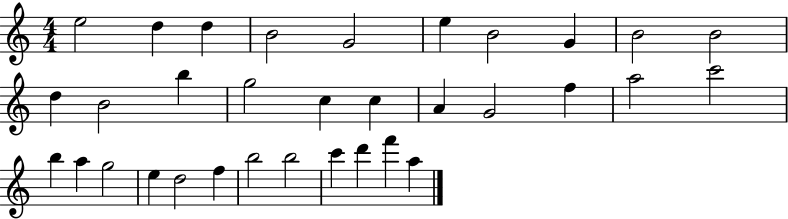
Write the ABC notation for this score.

X:1
T:
M:4/4
L:1/8
K:C
e4 d2 d2 | B4 G4 | e2 B4 G2 | B4 B4 |
d2 B4 b2 | g4 c2 c2 | A2 G4 f2 | a4 c'4 |
b2 a2 g4 | e2 d4 f2 | b4 b4 | c'2 d'2 f'2 a2 |]